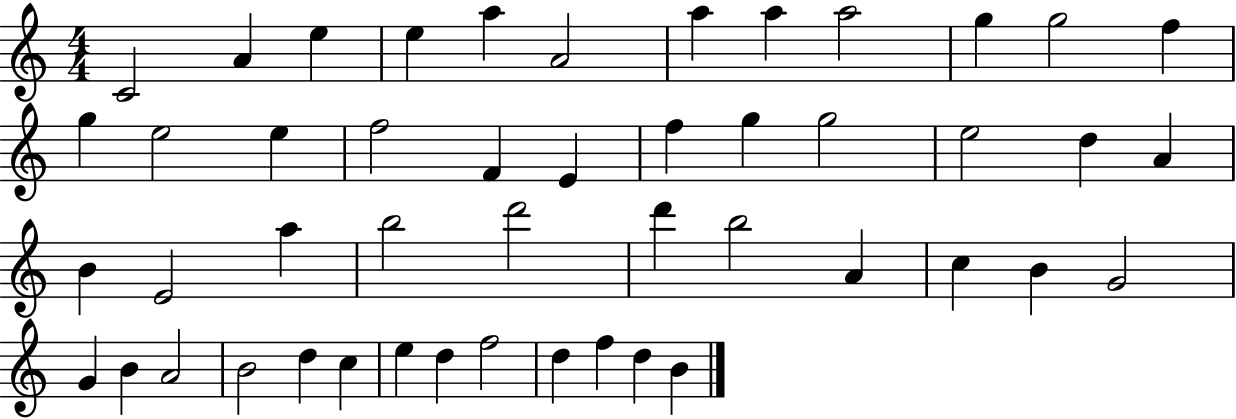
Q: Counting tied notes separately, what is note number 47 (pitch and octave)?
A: D5